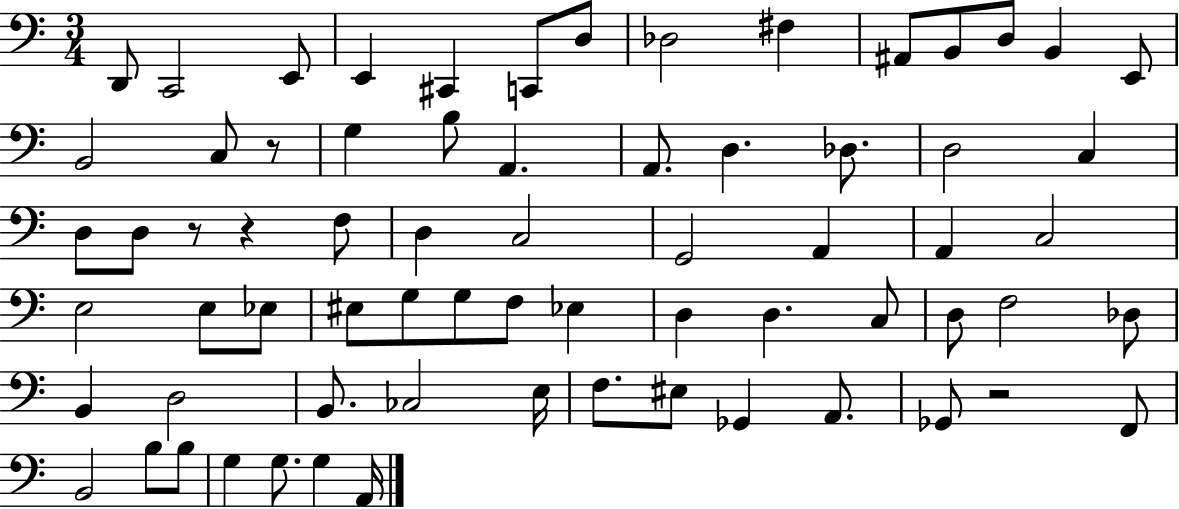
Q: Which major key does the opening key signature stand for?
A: C major